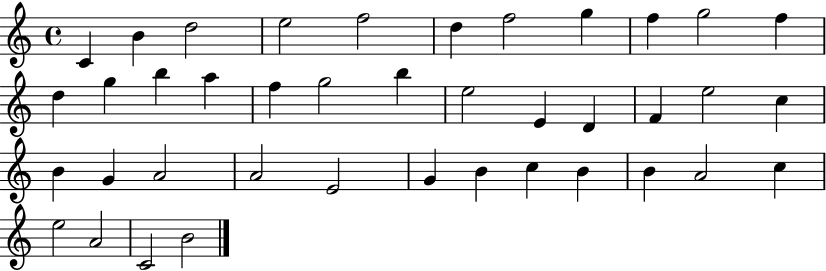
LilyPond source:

{
  \clef treble
  \time 4/4
  \defaultTimeSignature
  \key c \major
  c'4 b'4 d''2 | e''2 f''2 | d''4 f''2 g''4 | f''4 g''2 f''4 | \break d''4 g''4 b''4 a''4 | f''4 g''2 b''4 | e''2 e'4 d'4 | f'4 e''2 c''4 | \break b'4 g'4 a'2 | a'2 e'2 | g'4 b'4 c''4 b'4 | b'4 a'2 c''4 | \break e''2 a'2 | c'2 b'2 | \bar "|."
}